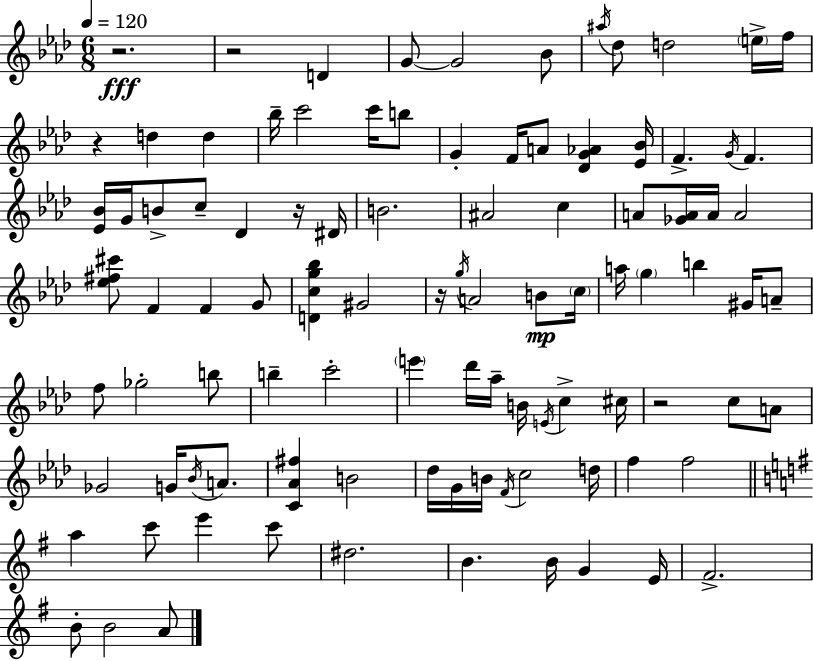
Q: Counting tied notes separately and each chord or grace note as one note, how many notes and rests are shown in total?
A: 98